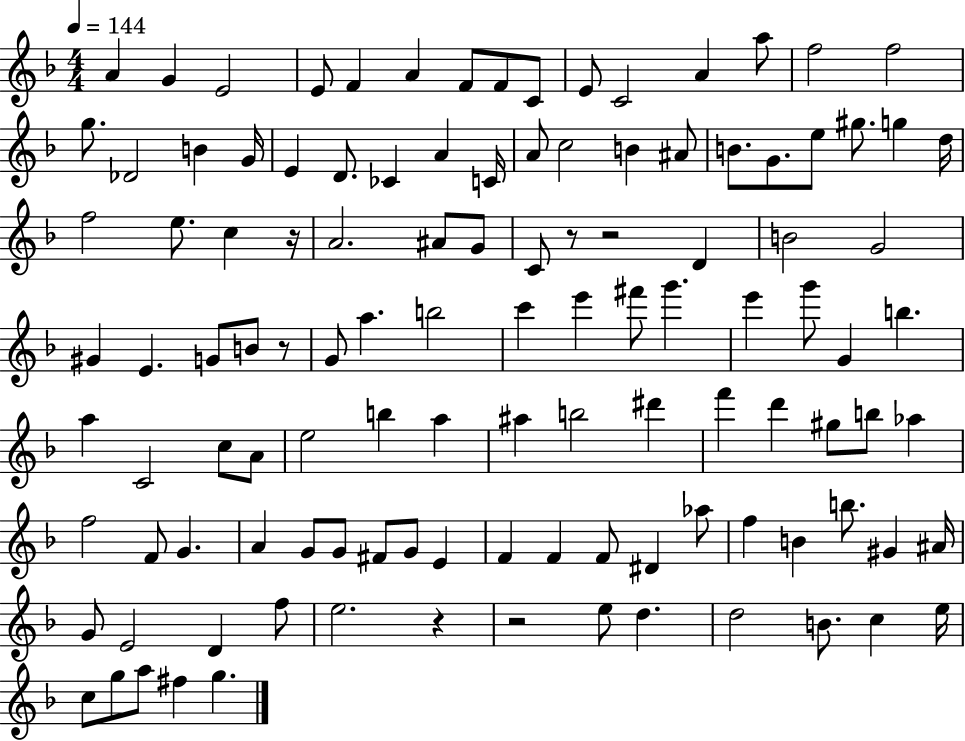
A4/q G4/q E4/h E4/e F4/q A4/q F4/e F4/e C4/e E4/e C4/h A4/q A5/e F5/h F5/h G5/e. Db4/h B4/q G4/s E4/q D4/e. Cb4/q A4/q C4/s A4/e C5/h B4/q A#4/e B4/e. G4/e. E5/e G#5/e. G5/q D5/s F5/h E5/e. C5/q R/s A4/h. A#4/e G4/e C4/e R/e R/h D4/q B4/h G4/h G#4/q E4/q. G4/e B4/e R/e G4/e A5/q. B5/h C6/q E6/q F#6/e G6/q. E6/q G6/e G4/q B5/q. A5/q C4/h C5/e A4/e E5/h B5/q A5/q A#5/q B5/h D#6/q F6/q D6/q G#5/e B5/e Ab5/q F5/h F4/e G4/q. A4/q G4/e G4/e F#4/e G4/e E4/q F4/q F4/q F4/e D#4/q Ab5/e F5/q B4/q B5/e. G#4/q A#4/s G4/e E4/h D4/q F5/e E5/h. R/q R/h E5/e D5/q. D5/h B4/e. C5/q E5/s C5/e G5/e A5/e F#5/q G5/q.